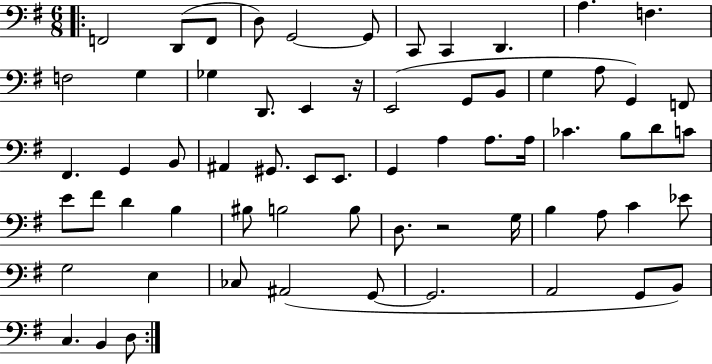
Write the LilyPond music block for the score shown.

{
  \clef bass
  \numericTimeSignature
  \time 6/8
  \key g \major
  \repeat volta 2 { \bar ".|:" f,2 d,8( f,8 | d8) g,2~ g,8 | c,8 c,4 d,4. | a4. f4. | \break f2 g4 | ges4 d,8. e,4 r16 | e,2( g,8 b,8 | g4 a8 g,4) f,8 | \break fis,4. g,4 b,8 | ais,4 gis,8. e,8 e,8. | g,4 a4 a8. a16 | ces'4. b8 d'8 c'8 | \break e'8 fis'8 d'4 b4 | bis8 b2 b8 | d8. r2 g16 | b4 a8 c'4 ees'8 | \break g2 e4 | ces8 ais,2( g,8~ | g,2. | a,2 g,8 b,8) | \break c4. b,4 d8 | }
}